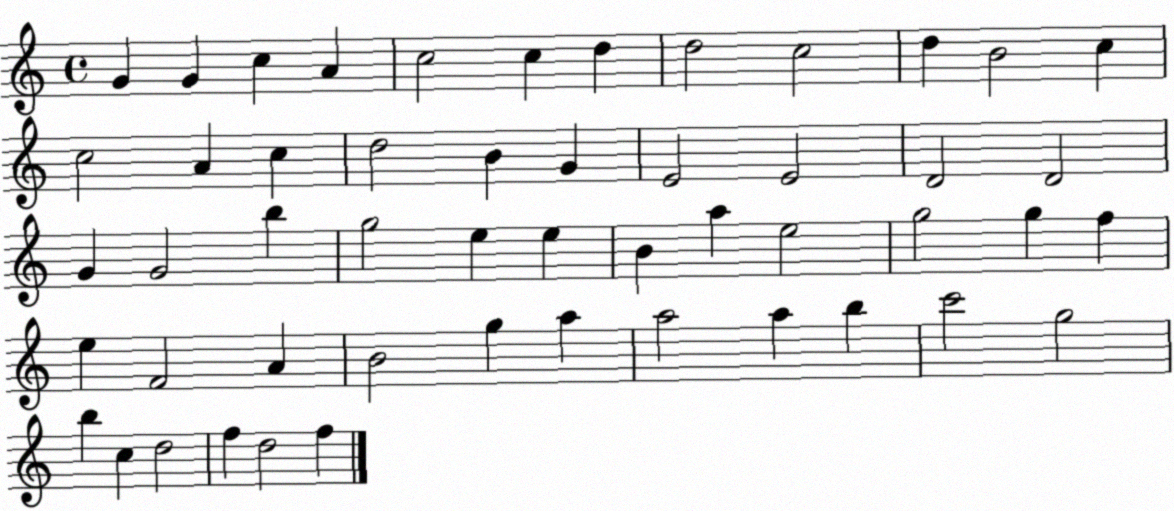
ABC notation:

X:1
T:
M:C
L:1/8
K:C
G2 G2 c2 A2 | c4 c2 d2 | d4 c4 | d2 B4 c2 |
c4 A2 c2 | d4 B2 G2 | E4 E4 | D4 D4 |
G2 G4 b2 | g4 e2 e2 | B2 a2 e4 | g4 g2 f2 |
e2 F4 A2 | B4 g2 a2 | a4 a2 b2 | c'4 g4 |
b2 c2 d4 | f2 d4 f2 |]